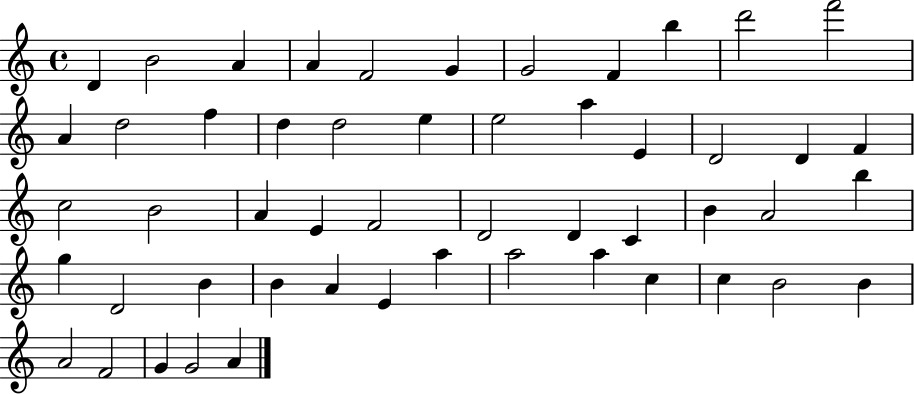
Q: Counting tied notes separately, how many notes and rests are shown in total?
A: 52